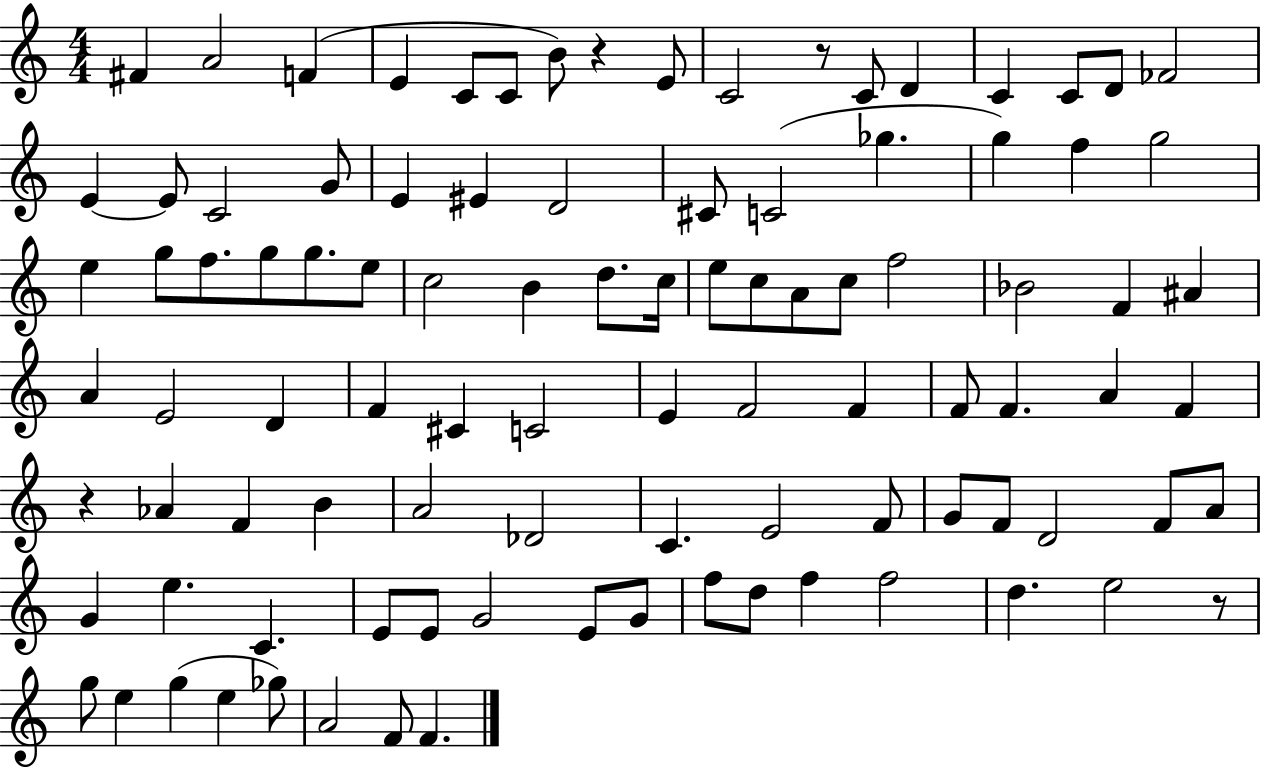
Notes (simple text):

F#4/q A4/h F4/q E4/q C4/e C4/e B4/e R/q E4/e C4/h R/e C4/e D4/q C4/q C4/e D4/e Fb4/h E4/q E4/e C4/h G4/e E4/q E#4/q D4/h C#4/e C4/h Gb5/q. G5/q F5/q G5/h E5/q G5/e F5/e. G5/e G5/e. E5/e C5/h B4/q D5/e. C5/s E5/e C5/e A4/e C5/e F5/h Bb4/h F4/q A#4/q A4/q E4/h D4/q F4/q C#4/q C4/h E4/q F4/h F4/q F4/e F4/q. A4/q F4/q R/q Ab4/q F4/q B4/q A4/h Db4/h C4/q. E4/h F4/e G4/e F4/e D4/h F4/e A4/e G4/q E5/q. C4/q. E4/e E4/e G4/h E4/e G4/e F5/e D5/e F5/q F5/h D5/q. E5/h R/e G5/e E5/q G5/q E5/q Gb5/e A4/h F4/e F4/q.